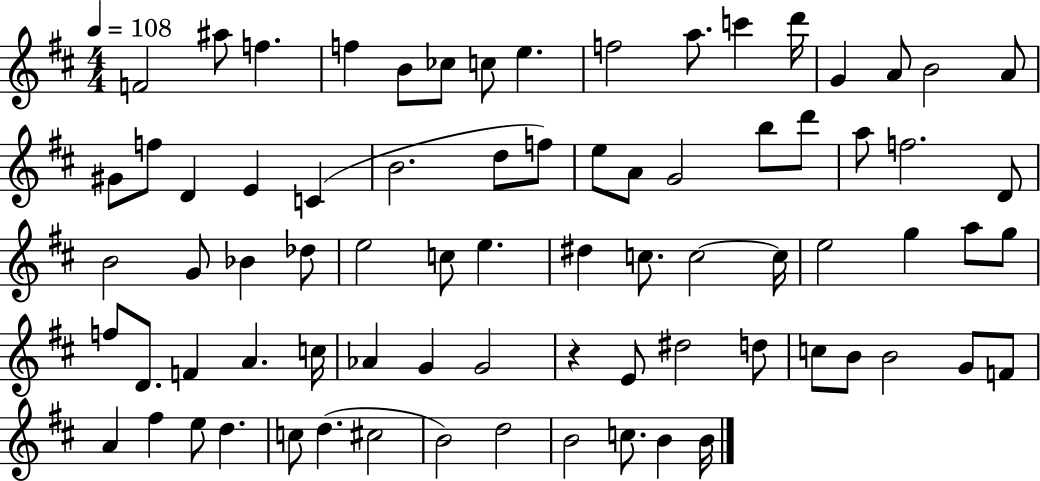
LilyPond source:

{
  \clef treble
  \numericTimeSignature
  \time 4/4
  \key d \major
  \tempo 4 = 108
  f'2 ais''8 f''4. | f''4 b'8 ces''8 c''8 e''4. | f''2 a''8. c'''4 d'''16 | g'4 a'8 b'2 a'8 | \break gis'8 f''8 d'4 e'4 c'4( | b'2. d''8 f''8) | e''8 a'8 g'2 b''8 d'''8 | a''8 f''2. d'8 | \break b'2 g'8 bes'4 des''8 | e''2 c''8 e''4. | dis''4 c''8. c''2~ c''16 | e''2 g''4 a''8 g''8 | \break f''8 d'8. f'4 a'4. c''16 | aes'4 g'4 g'2 | r4 e'8 dis''2 d''8 | c''8 b'8 b'2 g'8 f'8 | \break a'4 fis''4 e''8 d''4. | c''8 d''4.( cis''2 | b'2) d''2 | b'2 c''8. b'4 b'16 | \break \bar "|."
}